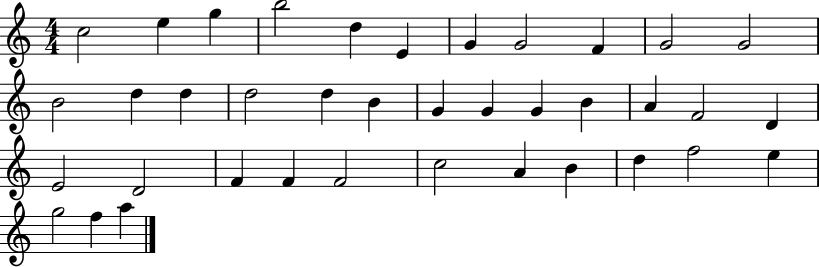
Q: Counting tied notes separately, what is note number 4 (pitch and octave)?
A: B5